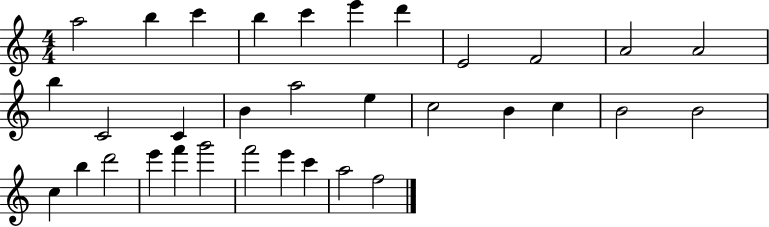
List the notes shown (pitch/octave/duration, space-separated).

A5/h B5/q C6/q B5/q C6/q E6/q D6/q E4/h F4/h A4/h A4/h B5/q C4/h C4/q B4/q A5/h E5/q C5/h B4/q C5/q B4/h B4/h C5/q B5/q D6/h E6/q F6/q G6/h F6/h E6/q C6/q A5/h F5/h